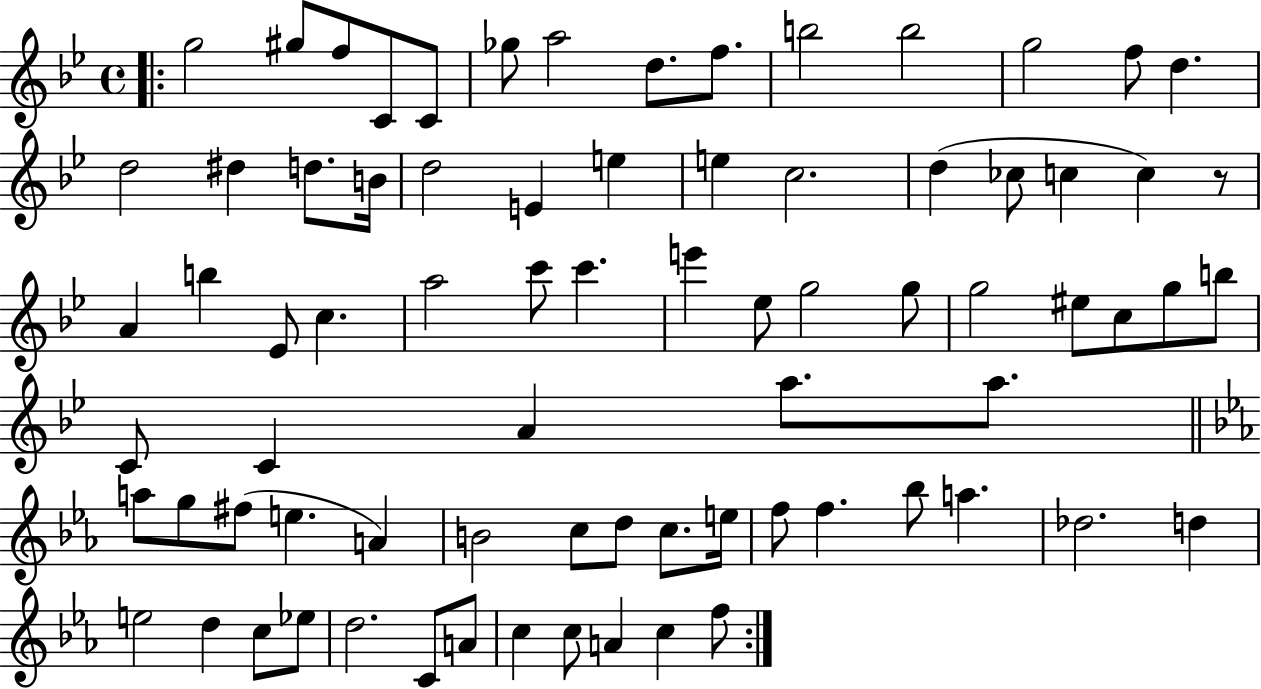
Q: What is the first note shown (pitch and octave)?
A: G5